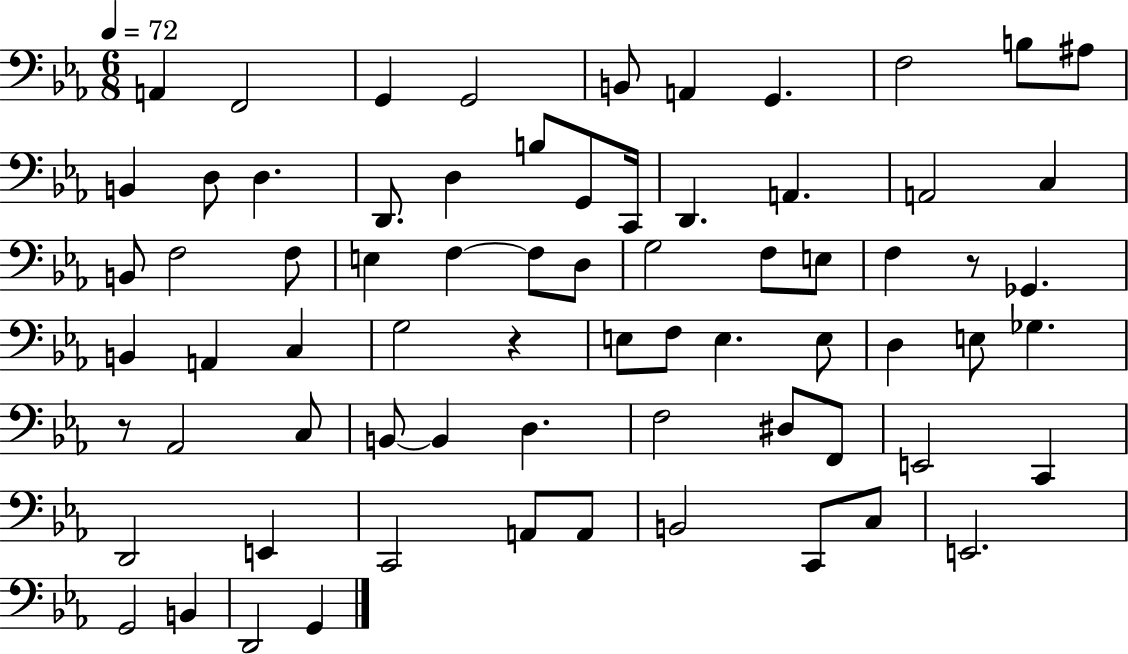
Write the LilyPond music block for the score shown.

{
  \clef bass
  \numericTimeSignature
  \time 6/8
  \key ees \major
  \tempo 4 = 72
  a,4 f,2 | g,4 g,2 | b,8 a,4 g,4. | f2 b8 ais8 | \break b,4 d8 d4. | d,8. d4 b8 g,8 c,16 | d,4. a,4. | a,2 c4 | \break b,8 f2 f8 | e4 f4~ f8 d8 | g2 f8 e8 | f4 r8 ges,4. | \break b,4 a,4 c4 | g2 r4 | e8 f8 e4. e8 | d4 e8 ges4. | \break r8 aes,2 c8 | b,8~ b,4 d4. | f2 dis8 f,8 | e,2 c,4 | \break d,2 e,4 | c,2 a,8 a,8 | b,2 c,8 c8 | e,2. | \break g,2 b,4 | d,2 g,4 | \bar "|."
}